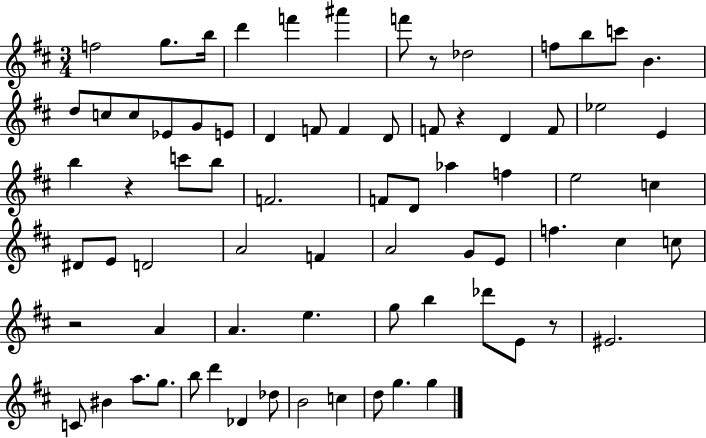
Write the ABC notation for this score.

X:1
T:
M:3/4
L:1/8
K:D
=f4 g3/2 b/2 | d'2 =f'2 ^a'2 | =f' z _d4 | =f b =c' B3 |
d =c =c _E G =E | D2 =F =F2 D | =F z2 D2 =F | _e4 =E2 |
b2 z2 =c' b | =F6 | =F D _a2 =f2 | e4 =c2 |
^D E =D4 | A4 =F2 | A4 G E | =f3 c2 =c |
z4 A2 | A3 e3 | g b2 _d' E z | ^E6 |
=C ^B2 a3/2 g3/2 | b d'2 _D2 _d | B4 =c2 | d g3 g2 |]